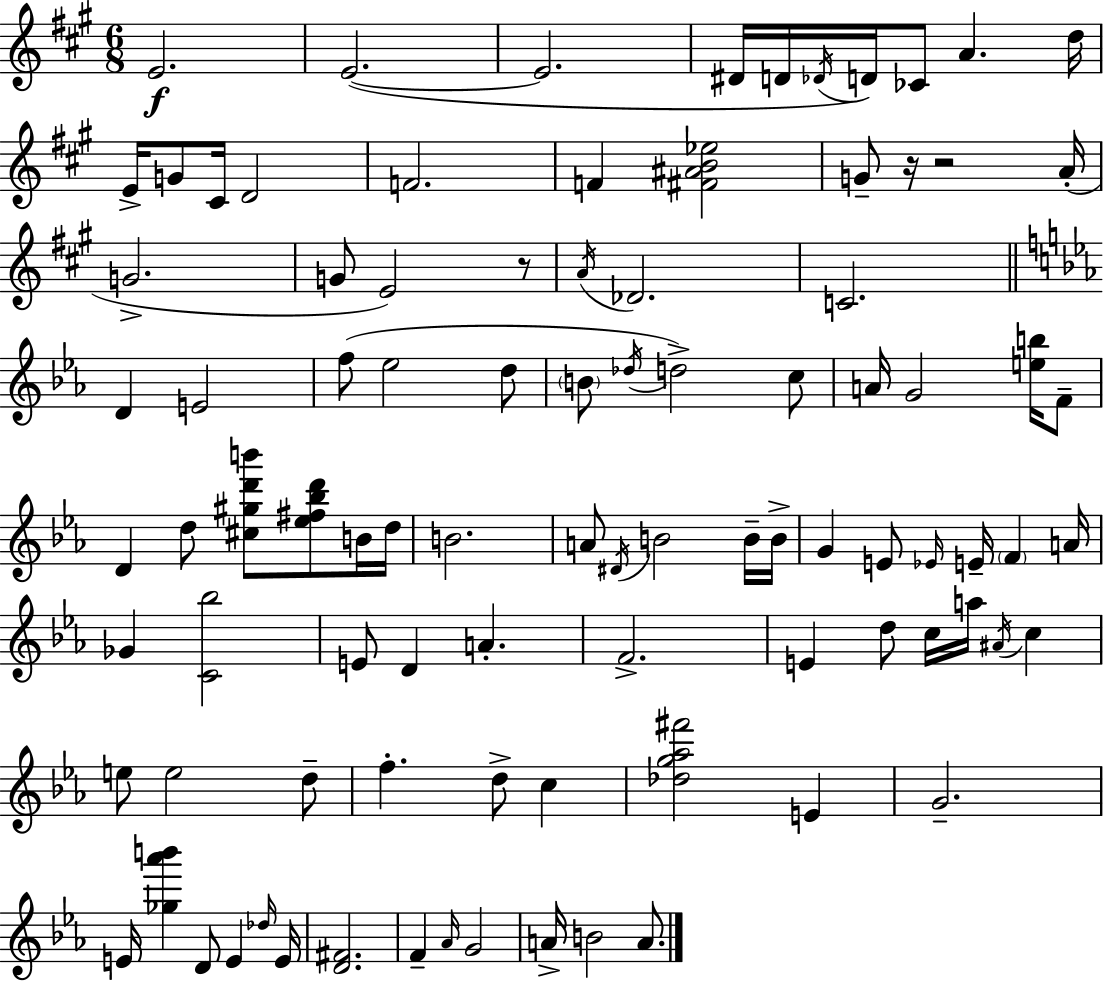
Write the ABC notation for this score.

X:1
T:
M:6/8
L:1/8
K:A
!f!E6 | (E6- | E6 | ^D/2 =D/2 {/_D/2} =D/2) _C A3 =d/2 |
!accent!E/2 =G C/2 D4 | =F6 | =F2 [^F^AB_e]4 | !tenuto!=G z/2 z4 (.A/2 |
!accent!=G6 | =G E4) z | {/A/2} _D6 | =C6 ||
K:Eb
D2 =E4 | (f e4 d | =B {/_d/2} !accent!=d4) c | =A/2 G4 [=e=b]/2 !tenuto!F |
D2 d [^c^gd'=b'] [e^f_bd'] =B/2 d/2 | =B6 | =A {/^D/2} =B4 !tenuto!=B/2 !accent!=B/2 | G2 =E {_E/2} !tenuto!=E/2 F2 =A/2 |
_G2 [Cb]4 | =E D2 .=A3 | !accent!F6 | =E2 d c/2 =a/2 {/^A/2} c2 |
=e =e4 !tenuto!d | .f3 !accent!d c2 | [_dga^f']4 =E2 | !tenuto!G6 |
=E/2 [_ga'=b']2 D =E2 {_d/2} =E/2 | [D^F]6 | !tenuto!F2 {A/2} G4 | !accent!=A/2 =B4 =A3/2 |]